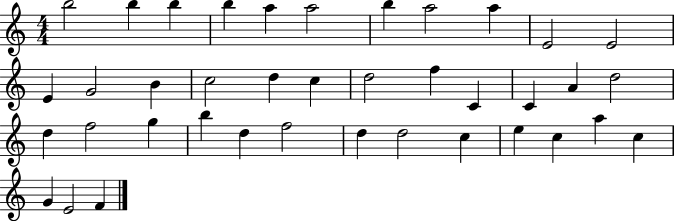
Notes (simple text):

B5/h B5/q B5/q B5/q A5/q A5/h B5/q A5/h A5/q E4/h E4/h E4/q G4/h B4/q C5/h D5/q C5/q D5/h F5/q C4/q C4/q A4/q D5/h D5/q F5/h G5/q B5/q D5/q F5/h D5/q D5/h C5/q E5/q C5/q A5/q C5/q G4/q E4/h F4/q